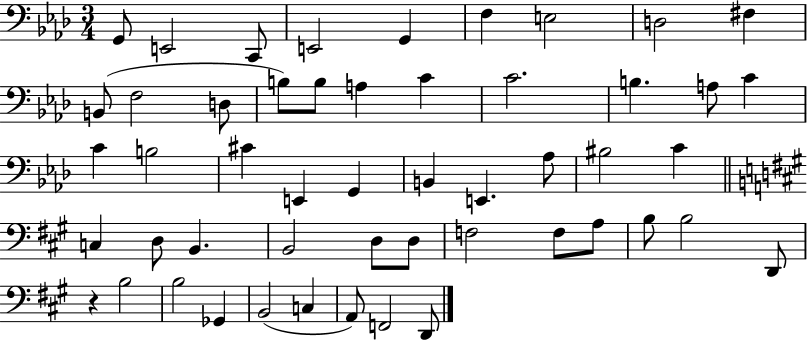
{
  \clef bass
  \numericTimeSignature
  \time 3/4
  \key aes \major
  g,8 e,2 c,8 | e,2 g,4 | f4 e2 | d2 fis4 | \break b,8( f2 d8 | b8) b8 a4 c'4 | c'2. | b4. a8 c'4 | \break c'4 b2 | cis'4 e,4 g,4 | b,4 e,4. aes8 | bis2 c'4 | \break \bar "||" \break \key a \major c4 d8 b,4. | b,2 d8 d8 | f2 f8 a8 | b8 b2 d,8 | \break r4 b2 | b2 ges,4 | b,2( c4 | a,8) f,2 d,8 | \break \bar "|."
}